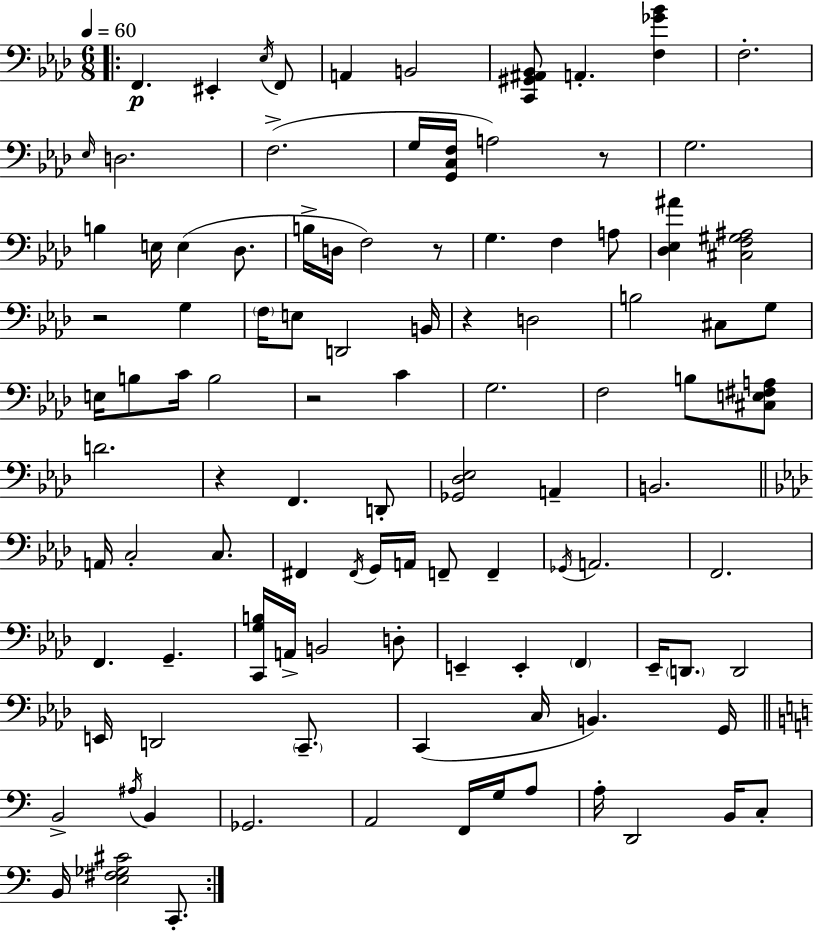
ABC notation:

X:1
T:
M:6/8
L:1/8
Q:1/4=60
K:Fm clef=bass
|: !p!F,,3 .^E,,2 {/_E,/2} F,, | =A,,2 =B,,4 | [C,,^G,,^A,,B,,] .=A,,3 [F,_GB]2 | .F,6 |
{E,/2} =D,6 | (!accent!F,6 | G,/2 [G,,C,F,]/2 =A,4) z | G,6 |
=B,2 =E,/2 (=E,2 D,3/2 | !accent!=B,/2 =D,/2 F,4) z | G,3 F,2 =A, | [D,E,^A]2 [^C,F,^G,^A,]4 |
z4 G,2 | F,/2 =E, =D,,4 =B,,/2 | z2 =D,4 | =B,4 ^C, G, |
=E,/2 =B, C/2 =B,4 | z4 C2 | G,6 | F,4 =B, [^C,=E,^F,=A,] |
=D6 | z2 F,,3 .=D,, | [_G,,D,E,]4 !tenuto!=A,,2 | =B,,6 ||
K:Ab clef=bass
=A,,/2 .C,4 C,3/2 | ^F,,2 {/^F,,/2} G,,/2 =A,,/2 !tenuto!=F,, !tenuto!=F,,2 | {/_G,,/2} =A,,6 | F,,6 |
F,,3 !tenuto!G,,3 | [C,,G,=B,]/2 !accent!=A,,/2 =B,,4 .=D, | !tenuto!=E,,2 .=E,,2 F,,2 | !tenuto!E,,/2 =D,,3/2 =D,,4 |
=E,,/2 =D,,4 !tenuto!C,,3/2 | (C,,2 C,/2 =B,,3) G,,/2 ||
K:C clef=bass
!accent!B,,4 {/^A,/2} B,,2 | _G,,6 | A,,4 F,,/2 G,/2 A, | .A,/2 D,,4 B,,/2 .C, |
B,,/2 [E,^F,_G,^C]4 .=C,,3/2 :|